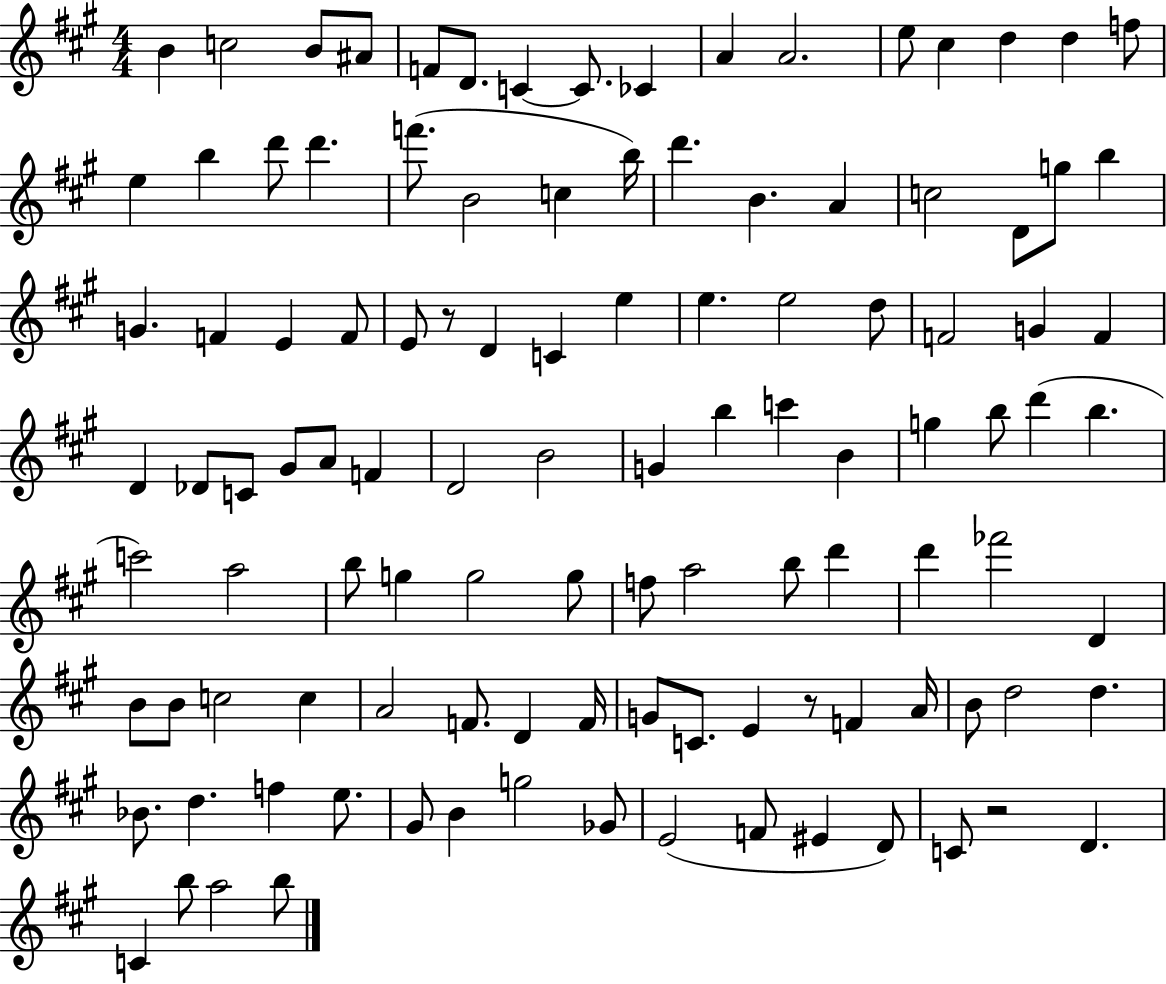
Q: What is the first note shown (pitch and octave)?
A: B4